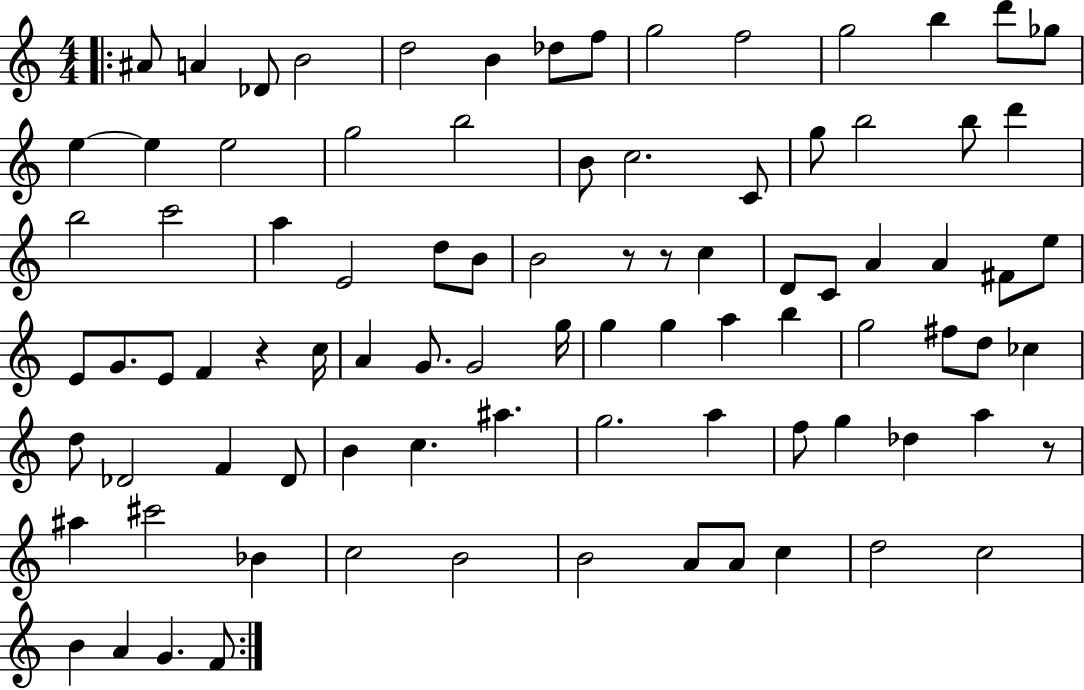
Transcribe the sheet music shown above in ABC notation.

X:1
T:
M:4/4
L:1/8
K:C
|: ^A =A2 _D B4 | d4 B2 _d f | g4 f4 | g4 b2 d' _g |
e2- e2 e4 | g4 b4 | B c6 C | g b4 b d'2 |
b4 c'4 | a2 E4 d B | B4 z z c2 | D C A2 A2 ^F e |
E G3/2 E F2 z2 c/2 | A2 G3/2 G4 g/2 | g2 g2 a2 b2 | g4 ^f d _c2 |
d _D4 F2 _D | B2 c3 ^a3 | g6 a2 | f g2 _d2 a2 z |
^a2 ^c'4 _B2 | c4 B4 | B4 A A c2 | d4 c4 |
B2 A2 G3 F :|